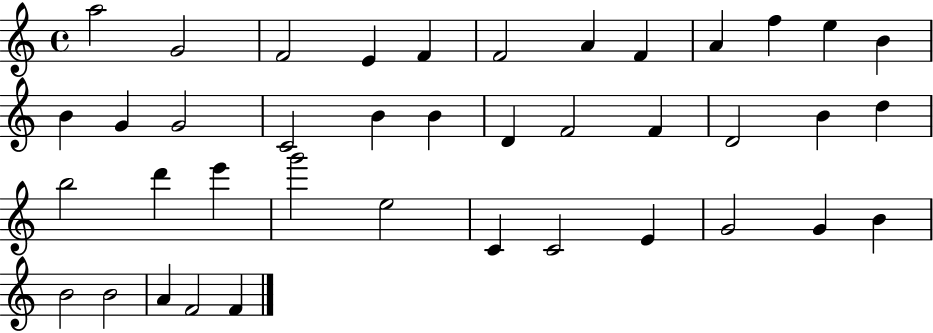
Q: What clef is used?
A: treble